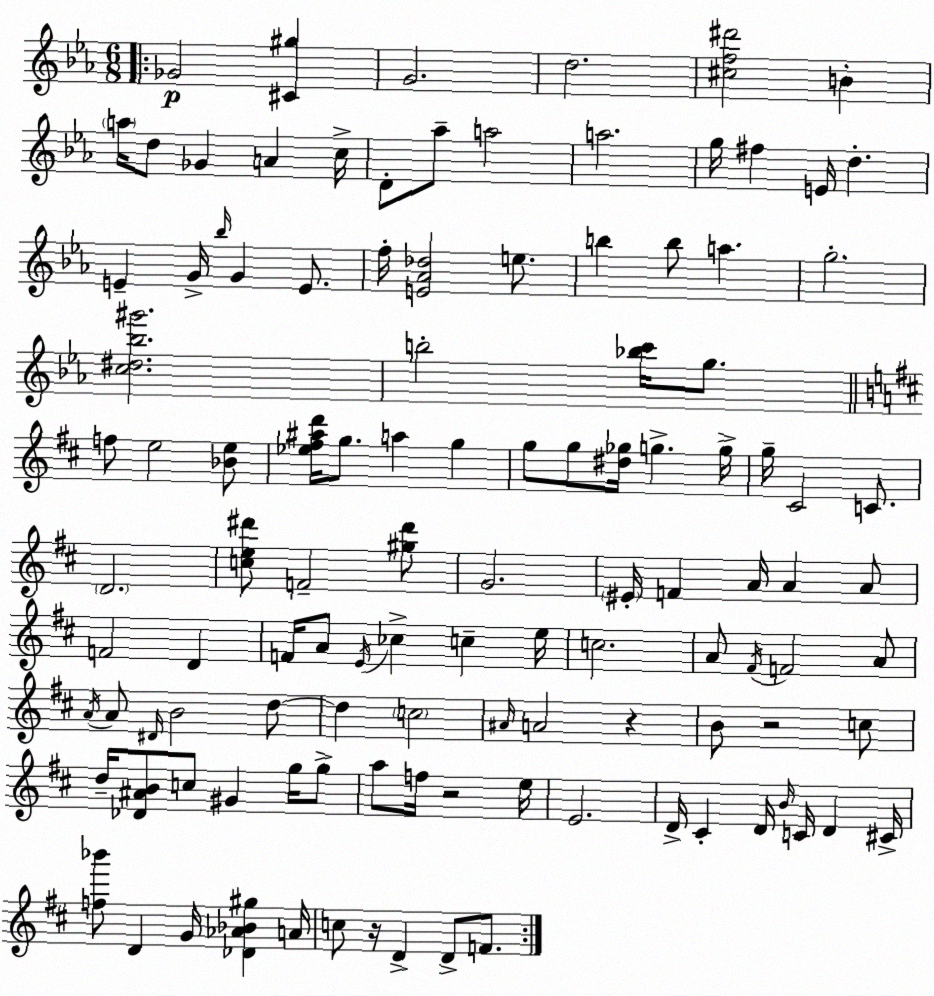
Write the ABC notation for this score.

X:1
T:
M:6/8
L:1/8
K:Eb
|: !p!_G4 [^C^g]2 | G6 | d6 | [^cf^d']4 .=B2 |
=a/2 d _G2 =A2 !accent!c/2 | .D !tenuto!a =a4 | =a6 | g/2 ^f2 =E/2 .d3 |
!tenuto!=E2 !accent!G/2 {b/2} G2 =E3/2 | .f/2 [=EA_d]4 =e3/2 | =b2 =b =a3 | .g6 |
[c^db^g']6 | .=b4 [_bc']/2 g3/2 ||
K:D
=f e4 [_Be] | [_ef^ad']/2 g3/2 =a2 g2 | g g [^d_g]/2 !accent!=g3 !accent!=g/2 | !tenuto!g/2 C4 =C3/2 |
D6 | [=ce^d'] !tenuto!=F4 [^g^d'] | G6 | .^E/2 =F2 A/2 A2 A |
=F4 D2 | =F/2 A {/E/2} !accent!_c2 !tenuto!=c2 e/2 | =c6 | A {/F/2} =F4 A |
{/A/2} A {^D/2} B4 =d- | d2 =c4 | {^A/2} =A4 z2 | B z4 =c |
!tenuto!d/2 [_D^AB] =c ^G2 =g/2 !accent!=g | a =f/2 z4 e/2 | E6 | !accent!D/2 .C2 D/2 {B/2} =C/2 D2 !accent!^C/2 |
[=f_b'] D2 G/2 [_D_A_B^g]2 =A/2 | =c z/2 !accent!D2 !accent!D =F3/2 :|